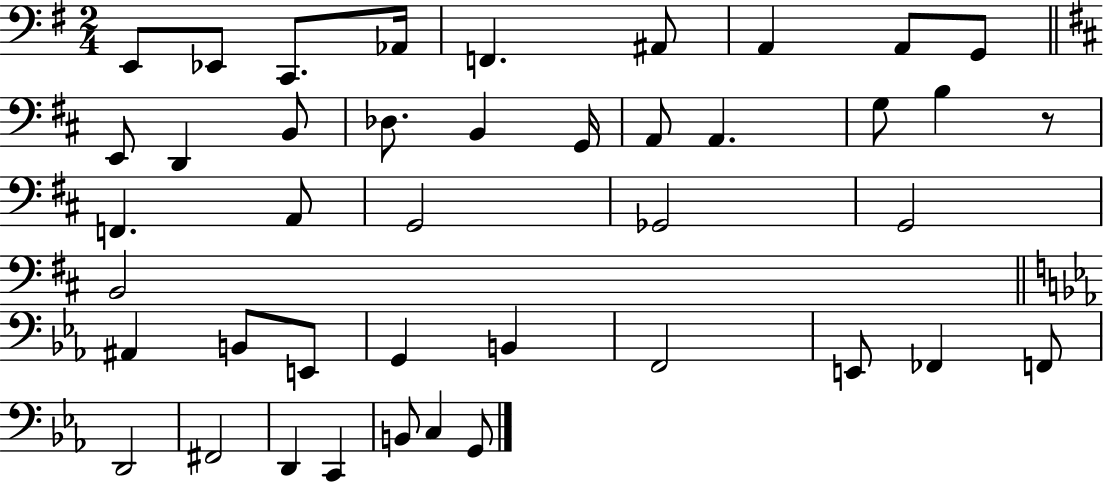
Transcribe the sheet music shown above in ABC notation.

X:1
T:
M:2/4
L:1/8
K:G clef=bass
E,, _E,, C,,3/2 _A,,/2 | =F,,3 ^A,, | A,,2 A,, G,, ||
K:D clef=bass
E,, D,,2 B,, | _D,3/2 B,,2 G,,/2 | A,, A,,3 | G, B,2 z |
=F,,3 A,, | G,,4 | _G,,4 | G,,4 |
B,,4 ||
K:Eb clef=bass
^A,,2 =B,, =E,, | G,,2 =B,,2 | F,,4 | =E,, _F,,2 =F,, |
D,,4 | ^F,,4 | D,,2 C,,2 | =B,, C,2 G,, |]